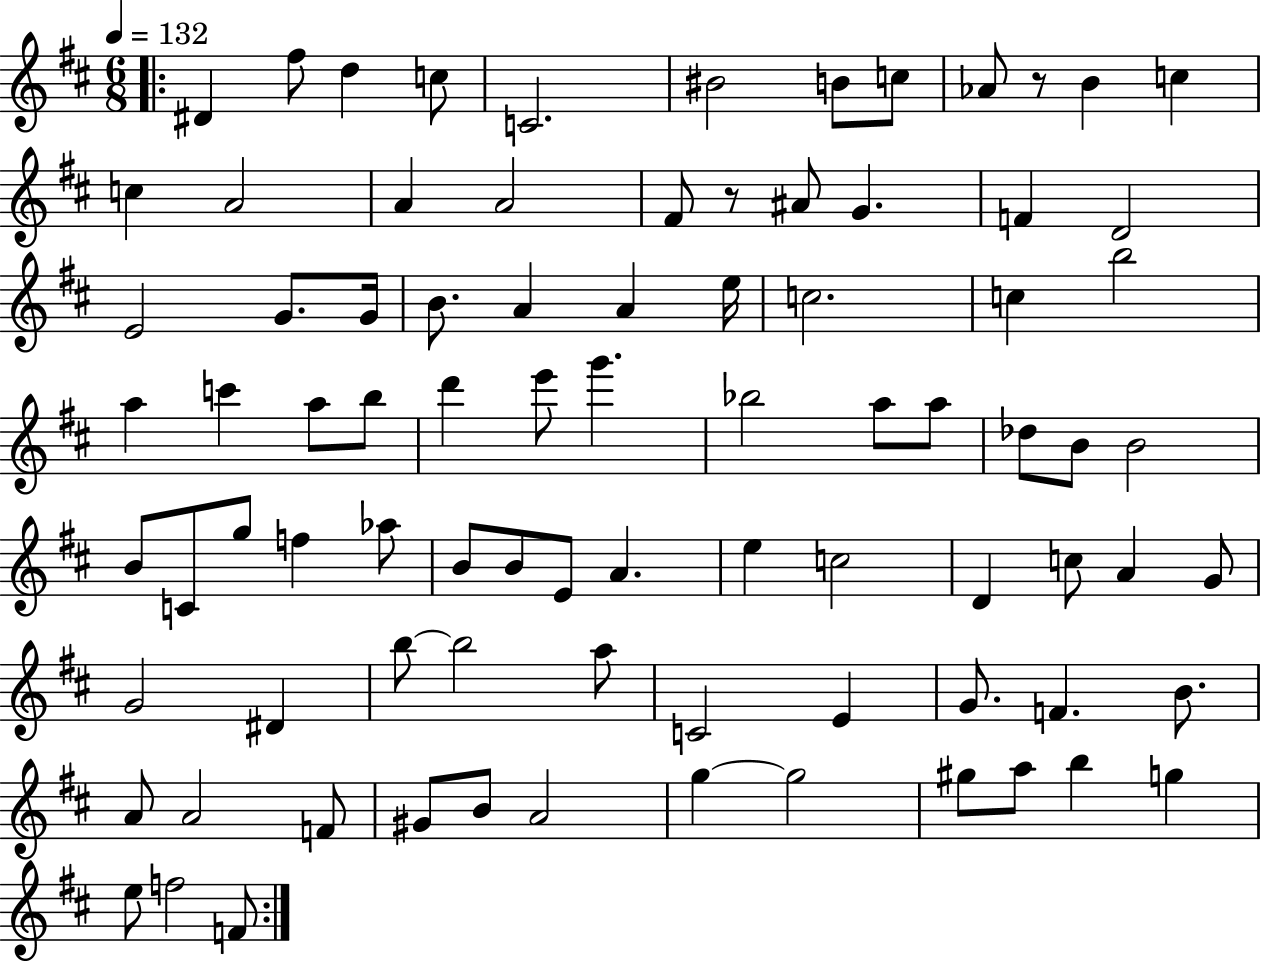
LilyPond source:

{
  \clef treble
  \numericTimeSignature
  \time 6/8
  \key d \major
  \tempo 4 = 132
  \repeat volta 2 { \bar ".|:" dis'4 fis''8 d''4 c''8 | c'2. | bis'2 b'8 c''8 | aes'8 r8 b'4 c''4 | \break c''4 a'2 | a'4 a'2 | fis'8 r8 ais'8 g'4. | f'4 d'2 | \break e'2 g'8. g'16 | b'8. a'4 a'4 e''16 | c''2. | c''4 b''2 | \break a''4 c'''4 a''8 b''8 | d'''4 e'''8 g'''4. | bes''2 a''8 a''8 | des''8 b'8 b'2 | \break b'8 c'8 g''8 f''4 aes''8 | b'8 b'8 e'8 a'4. | e''4 c''2 | d'4 c''8 a'4 g'8 | \break g'2 dis'4 | b''8~ b''2 a''8 | c'2 e'4 | g'8. f'4. b'8. | \break a'8 a'2 f'8 | gis'8 b'8 a'2 | g''4~ g''2 | gis''8 a''8 b''4 g''4 | \break e''8 f''2 f'8 | }
}